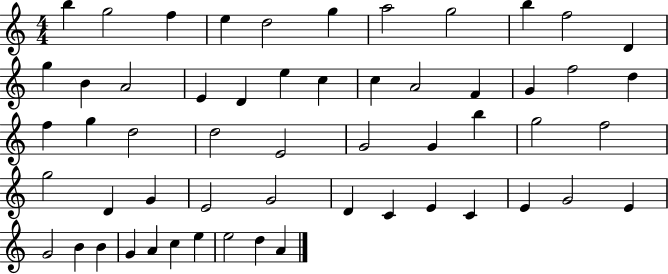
B5/q G5/h F5/q E5/q D5/h G5/q A5/h G5/h B5/q F5/h D4/q G5/q B4/q A4/h E4/q D4/q E5/q C5/q C5/q A4/h F4/q G4/q F5/h D5/q F5/q G5/q D5/h D5/h E4/h G4/h G4/q B5/q G5/h F5/h G5/h D4/q G4/q E4/h G4/h D4/q C4/q E4/q C4/q E4/q G4/h E4/q G4/h B4/q B4/q G4/q A4/q C5/q E5/q E5/h D5/q A4/q